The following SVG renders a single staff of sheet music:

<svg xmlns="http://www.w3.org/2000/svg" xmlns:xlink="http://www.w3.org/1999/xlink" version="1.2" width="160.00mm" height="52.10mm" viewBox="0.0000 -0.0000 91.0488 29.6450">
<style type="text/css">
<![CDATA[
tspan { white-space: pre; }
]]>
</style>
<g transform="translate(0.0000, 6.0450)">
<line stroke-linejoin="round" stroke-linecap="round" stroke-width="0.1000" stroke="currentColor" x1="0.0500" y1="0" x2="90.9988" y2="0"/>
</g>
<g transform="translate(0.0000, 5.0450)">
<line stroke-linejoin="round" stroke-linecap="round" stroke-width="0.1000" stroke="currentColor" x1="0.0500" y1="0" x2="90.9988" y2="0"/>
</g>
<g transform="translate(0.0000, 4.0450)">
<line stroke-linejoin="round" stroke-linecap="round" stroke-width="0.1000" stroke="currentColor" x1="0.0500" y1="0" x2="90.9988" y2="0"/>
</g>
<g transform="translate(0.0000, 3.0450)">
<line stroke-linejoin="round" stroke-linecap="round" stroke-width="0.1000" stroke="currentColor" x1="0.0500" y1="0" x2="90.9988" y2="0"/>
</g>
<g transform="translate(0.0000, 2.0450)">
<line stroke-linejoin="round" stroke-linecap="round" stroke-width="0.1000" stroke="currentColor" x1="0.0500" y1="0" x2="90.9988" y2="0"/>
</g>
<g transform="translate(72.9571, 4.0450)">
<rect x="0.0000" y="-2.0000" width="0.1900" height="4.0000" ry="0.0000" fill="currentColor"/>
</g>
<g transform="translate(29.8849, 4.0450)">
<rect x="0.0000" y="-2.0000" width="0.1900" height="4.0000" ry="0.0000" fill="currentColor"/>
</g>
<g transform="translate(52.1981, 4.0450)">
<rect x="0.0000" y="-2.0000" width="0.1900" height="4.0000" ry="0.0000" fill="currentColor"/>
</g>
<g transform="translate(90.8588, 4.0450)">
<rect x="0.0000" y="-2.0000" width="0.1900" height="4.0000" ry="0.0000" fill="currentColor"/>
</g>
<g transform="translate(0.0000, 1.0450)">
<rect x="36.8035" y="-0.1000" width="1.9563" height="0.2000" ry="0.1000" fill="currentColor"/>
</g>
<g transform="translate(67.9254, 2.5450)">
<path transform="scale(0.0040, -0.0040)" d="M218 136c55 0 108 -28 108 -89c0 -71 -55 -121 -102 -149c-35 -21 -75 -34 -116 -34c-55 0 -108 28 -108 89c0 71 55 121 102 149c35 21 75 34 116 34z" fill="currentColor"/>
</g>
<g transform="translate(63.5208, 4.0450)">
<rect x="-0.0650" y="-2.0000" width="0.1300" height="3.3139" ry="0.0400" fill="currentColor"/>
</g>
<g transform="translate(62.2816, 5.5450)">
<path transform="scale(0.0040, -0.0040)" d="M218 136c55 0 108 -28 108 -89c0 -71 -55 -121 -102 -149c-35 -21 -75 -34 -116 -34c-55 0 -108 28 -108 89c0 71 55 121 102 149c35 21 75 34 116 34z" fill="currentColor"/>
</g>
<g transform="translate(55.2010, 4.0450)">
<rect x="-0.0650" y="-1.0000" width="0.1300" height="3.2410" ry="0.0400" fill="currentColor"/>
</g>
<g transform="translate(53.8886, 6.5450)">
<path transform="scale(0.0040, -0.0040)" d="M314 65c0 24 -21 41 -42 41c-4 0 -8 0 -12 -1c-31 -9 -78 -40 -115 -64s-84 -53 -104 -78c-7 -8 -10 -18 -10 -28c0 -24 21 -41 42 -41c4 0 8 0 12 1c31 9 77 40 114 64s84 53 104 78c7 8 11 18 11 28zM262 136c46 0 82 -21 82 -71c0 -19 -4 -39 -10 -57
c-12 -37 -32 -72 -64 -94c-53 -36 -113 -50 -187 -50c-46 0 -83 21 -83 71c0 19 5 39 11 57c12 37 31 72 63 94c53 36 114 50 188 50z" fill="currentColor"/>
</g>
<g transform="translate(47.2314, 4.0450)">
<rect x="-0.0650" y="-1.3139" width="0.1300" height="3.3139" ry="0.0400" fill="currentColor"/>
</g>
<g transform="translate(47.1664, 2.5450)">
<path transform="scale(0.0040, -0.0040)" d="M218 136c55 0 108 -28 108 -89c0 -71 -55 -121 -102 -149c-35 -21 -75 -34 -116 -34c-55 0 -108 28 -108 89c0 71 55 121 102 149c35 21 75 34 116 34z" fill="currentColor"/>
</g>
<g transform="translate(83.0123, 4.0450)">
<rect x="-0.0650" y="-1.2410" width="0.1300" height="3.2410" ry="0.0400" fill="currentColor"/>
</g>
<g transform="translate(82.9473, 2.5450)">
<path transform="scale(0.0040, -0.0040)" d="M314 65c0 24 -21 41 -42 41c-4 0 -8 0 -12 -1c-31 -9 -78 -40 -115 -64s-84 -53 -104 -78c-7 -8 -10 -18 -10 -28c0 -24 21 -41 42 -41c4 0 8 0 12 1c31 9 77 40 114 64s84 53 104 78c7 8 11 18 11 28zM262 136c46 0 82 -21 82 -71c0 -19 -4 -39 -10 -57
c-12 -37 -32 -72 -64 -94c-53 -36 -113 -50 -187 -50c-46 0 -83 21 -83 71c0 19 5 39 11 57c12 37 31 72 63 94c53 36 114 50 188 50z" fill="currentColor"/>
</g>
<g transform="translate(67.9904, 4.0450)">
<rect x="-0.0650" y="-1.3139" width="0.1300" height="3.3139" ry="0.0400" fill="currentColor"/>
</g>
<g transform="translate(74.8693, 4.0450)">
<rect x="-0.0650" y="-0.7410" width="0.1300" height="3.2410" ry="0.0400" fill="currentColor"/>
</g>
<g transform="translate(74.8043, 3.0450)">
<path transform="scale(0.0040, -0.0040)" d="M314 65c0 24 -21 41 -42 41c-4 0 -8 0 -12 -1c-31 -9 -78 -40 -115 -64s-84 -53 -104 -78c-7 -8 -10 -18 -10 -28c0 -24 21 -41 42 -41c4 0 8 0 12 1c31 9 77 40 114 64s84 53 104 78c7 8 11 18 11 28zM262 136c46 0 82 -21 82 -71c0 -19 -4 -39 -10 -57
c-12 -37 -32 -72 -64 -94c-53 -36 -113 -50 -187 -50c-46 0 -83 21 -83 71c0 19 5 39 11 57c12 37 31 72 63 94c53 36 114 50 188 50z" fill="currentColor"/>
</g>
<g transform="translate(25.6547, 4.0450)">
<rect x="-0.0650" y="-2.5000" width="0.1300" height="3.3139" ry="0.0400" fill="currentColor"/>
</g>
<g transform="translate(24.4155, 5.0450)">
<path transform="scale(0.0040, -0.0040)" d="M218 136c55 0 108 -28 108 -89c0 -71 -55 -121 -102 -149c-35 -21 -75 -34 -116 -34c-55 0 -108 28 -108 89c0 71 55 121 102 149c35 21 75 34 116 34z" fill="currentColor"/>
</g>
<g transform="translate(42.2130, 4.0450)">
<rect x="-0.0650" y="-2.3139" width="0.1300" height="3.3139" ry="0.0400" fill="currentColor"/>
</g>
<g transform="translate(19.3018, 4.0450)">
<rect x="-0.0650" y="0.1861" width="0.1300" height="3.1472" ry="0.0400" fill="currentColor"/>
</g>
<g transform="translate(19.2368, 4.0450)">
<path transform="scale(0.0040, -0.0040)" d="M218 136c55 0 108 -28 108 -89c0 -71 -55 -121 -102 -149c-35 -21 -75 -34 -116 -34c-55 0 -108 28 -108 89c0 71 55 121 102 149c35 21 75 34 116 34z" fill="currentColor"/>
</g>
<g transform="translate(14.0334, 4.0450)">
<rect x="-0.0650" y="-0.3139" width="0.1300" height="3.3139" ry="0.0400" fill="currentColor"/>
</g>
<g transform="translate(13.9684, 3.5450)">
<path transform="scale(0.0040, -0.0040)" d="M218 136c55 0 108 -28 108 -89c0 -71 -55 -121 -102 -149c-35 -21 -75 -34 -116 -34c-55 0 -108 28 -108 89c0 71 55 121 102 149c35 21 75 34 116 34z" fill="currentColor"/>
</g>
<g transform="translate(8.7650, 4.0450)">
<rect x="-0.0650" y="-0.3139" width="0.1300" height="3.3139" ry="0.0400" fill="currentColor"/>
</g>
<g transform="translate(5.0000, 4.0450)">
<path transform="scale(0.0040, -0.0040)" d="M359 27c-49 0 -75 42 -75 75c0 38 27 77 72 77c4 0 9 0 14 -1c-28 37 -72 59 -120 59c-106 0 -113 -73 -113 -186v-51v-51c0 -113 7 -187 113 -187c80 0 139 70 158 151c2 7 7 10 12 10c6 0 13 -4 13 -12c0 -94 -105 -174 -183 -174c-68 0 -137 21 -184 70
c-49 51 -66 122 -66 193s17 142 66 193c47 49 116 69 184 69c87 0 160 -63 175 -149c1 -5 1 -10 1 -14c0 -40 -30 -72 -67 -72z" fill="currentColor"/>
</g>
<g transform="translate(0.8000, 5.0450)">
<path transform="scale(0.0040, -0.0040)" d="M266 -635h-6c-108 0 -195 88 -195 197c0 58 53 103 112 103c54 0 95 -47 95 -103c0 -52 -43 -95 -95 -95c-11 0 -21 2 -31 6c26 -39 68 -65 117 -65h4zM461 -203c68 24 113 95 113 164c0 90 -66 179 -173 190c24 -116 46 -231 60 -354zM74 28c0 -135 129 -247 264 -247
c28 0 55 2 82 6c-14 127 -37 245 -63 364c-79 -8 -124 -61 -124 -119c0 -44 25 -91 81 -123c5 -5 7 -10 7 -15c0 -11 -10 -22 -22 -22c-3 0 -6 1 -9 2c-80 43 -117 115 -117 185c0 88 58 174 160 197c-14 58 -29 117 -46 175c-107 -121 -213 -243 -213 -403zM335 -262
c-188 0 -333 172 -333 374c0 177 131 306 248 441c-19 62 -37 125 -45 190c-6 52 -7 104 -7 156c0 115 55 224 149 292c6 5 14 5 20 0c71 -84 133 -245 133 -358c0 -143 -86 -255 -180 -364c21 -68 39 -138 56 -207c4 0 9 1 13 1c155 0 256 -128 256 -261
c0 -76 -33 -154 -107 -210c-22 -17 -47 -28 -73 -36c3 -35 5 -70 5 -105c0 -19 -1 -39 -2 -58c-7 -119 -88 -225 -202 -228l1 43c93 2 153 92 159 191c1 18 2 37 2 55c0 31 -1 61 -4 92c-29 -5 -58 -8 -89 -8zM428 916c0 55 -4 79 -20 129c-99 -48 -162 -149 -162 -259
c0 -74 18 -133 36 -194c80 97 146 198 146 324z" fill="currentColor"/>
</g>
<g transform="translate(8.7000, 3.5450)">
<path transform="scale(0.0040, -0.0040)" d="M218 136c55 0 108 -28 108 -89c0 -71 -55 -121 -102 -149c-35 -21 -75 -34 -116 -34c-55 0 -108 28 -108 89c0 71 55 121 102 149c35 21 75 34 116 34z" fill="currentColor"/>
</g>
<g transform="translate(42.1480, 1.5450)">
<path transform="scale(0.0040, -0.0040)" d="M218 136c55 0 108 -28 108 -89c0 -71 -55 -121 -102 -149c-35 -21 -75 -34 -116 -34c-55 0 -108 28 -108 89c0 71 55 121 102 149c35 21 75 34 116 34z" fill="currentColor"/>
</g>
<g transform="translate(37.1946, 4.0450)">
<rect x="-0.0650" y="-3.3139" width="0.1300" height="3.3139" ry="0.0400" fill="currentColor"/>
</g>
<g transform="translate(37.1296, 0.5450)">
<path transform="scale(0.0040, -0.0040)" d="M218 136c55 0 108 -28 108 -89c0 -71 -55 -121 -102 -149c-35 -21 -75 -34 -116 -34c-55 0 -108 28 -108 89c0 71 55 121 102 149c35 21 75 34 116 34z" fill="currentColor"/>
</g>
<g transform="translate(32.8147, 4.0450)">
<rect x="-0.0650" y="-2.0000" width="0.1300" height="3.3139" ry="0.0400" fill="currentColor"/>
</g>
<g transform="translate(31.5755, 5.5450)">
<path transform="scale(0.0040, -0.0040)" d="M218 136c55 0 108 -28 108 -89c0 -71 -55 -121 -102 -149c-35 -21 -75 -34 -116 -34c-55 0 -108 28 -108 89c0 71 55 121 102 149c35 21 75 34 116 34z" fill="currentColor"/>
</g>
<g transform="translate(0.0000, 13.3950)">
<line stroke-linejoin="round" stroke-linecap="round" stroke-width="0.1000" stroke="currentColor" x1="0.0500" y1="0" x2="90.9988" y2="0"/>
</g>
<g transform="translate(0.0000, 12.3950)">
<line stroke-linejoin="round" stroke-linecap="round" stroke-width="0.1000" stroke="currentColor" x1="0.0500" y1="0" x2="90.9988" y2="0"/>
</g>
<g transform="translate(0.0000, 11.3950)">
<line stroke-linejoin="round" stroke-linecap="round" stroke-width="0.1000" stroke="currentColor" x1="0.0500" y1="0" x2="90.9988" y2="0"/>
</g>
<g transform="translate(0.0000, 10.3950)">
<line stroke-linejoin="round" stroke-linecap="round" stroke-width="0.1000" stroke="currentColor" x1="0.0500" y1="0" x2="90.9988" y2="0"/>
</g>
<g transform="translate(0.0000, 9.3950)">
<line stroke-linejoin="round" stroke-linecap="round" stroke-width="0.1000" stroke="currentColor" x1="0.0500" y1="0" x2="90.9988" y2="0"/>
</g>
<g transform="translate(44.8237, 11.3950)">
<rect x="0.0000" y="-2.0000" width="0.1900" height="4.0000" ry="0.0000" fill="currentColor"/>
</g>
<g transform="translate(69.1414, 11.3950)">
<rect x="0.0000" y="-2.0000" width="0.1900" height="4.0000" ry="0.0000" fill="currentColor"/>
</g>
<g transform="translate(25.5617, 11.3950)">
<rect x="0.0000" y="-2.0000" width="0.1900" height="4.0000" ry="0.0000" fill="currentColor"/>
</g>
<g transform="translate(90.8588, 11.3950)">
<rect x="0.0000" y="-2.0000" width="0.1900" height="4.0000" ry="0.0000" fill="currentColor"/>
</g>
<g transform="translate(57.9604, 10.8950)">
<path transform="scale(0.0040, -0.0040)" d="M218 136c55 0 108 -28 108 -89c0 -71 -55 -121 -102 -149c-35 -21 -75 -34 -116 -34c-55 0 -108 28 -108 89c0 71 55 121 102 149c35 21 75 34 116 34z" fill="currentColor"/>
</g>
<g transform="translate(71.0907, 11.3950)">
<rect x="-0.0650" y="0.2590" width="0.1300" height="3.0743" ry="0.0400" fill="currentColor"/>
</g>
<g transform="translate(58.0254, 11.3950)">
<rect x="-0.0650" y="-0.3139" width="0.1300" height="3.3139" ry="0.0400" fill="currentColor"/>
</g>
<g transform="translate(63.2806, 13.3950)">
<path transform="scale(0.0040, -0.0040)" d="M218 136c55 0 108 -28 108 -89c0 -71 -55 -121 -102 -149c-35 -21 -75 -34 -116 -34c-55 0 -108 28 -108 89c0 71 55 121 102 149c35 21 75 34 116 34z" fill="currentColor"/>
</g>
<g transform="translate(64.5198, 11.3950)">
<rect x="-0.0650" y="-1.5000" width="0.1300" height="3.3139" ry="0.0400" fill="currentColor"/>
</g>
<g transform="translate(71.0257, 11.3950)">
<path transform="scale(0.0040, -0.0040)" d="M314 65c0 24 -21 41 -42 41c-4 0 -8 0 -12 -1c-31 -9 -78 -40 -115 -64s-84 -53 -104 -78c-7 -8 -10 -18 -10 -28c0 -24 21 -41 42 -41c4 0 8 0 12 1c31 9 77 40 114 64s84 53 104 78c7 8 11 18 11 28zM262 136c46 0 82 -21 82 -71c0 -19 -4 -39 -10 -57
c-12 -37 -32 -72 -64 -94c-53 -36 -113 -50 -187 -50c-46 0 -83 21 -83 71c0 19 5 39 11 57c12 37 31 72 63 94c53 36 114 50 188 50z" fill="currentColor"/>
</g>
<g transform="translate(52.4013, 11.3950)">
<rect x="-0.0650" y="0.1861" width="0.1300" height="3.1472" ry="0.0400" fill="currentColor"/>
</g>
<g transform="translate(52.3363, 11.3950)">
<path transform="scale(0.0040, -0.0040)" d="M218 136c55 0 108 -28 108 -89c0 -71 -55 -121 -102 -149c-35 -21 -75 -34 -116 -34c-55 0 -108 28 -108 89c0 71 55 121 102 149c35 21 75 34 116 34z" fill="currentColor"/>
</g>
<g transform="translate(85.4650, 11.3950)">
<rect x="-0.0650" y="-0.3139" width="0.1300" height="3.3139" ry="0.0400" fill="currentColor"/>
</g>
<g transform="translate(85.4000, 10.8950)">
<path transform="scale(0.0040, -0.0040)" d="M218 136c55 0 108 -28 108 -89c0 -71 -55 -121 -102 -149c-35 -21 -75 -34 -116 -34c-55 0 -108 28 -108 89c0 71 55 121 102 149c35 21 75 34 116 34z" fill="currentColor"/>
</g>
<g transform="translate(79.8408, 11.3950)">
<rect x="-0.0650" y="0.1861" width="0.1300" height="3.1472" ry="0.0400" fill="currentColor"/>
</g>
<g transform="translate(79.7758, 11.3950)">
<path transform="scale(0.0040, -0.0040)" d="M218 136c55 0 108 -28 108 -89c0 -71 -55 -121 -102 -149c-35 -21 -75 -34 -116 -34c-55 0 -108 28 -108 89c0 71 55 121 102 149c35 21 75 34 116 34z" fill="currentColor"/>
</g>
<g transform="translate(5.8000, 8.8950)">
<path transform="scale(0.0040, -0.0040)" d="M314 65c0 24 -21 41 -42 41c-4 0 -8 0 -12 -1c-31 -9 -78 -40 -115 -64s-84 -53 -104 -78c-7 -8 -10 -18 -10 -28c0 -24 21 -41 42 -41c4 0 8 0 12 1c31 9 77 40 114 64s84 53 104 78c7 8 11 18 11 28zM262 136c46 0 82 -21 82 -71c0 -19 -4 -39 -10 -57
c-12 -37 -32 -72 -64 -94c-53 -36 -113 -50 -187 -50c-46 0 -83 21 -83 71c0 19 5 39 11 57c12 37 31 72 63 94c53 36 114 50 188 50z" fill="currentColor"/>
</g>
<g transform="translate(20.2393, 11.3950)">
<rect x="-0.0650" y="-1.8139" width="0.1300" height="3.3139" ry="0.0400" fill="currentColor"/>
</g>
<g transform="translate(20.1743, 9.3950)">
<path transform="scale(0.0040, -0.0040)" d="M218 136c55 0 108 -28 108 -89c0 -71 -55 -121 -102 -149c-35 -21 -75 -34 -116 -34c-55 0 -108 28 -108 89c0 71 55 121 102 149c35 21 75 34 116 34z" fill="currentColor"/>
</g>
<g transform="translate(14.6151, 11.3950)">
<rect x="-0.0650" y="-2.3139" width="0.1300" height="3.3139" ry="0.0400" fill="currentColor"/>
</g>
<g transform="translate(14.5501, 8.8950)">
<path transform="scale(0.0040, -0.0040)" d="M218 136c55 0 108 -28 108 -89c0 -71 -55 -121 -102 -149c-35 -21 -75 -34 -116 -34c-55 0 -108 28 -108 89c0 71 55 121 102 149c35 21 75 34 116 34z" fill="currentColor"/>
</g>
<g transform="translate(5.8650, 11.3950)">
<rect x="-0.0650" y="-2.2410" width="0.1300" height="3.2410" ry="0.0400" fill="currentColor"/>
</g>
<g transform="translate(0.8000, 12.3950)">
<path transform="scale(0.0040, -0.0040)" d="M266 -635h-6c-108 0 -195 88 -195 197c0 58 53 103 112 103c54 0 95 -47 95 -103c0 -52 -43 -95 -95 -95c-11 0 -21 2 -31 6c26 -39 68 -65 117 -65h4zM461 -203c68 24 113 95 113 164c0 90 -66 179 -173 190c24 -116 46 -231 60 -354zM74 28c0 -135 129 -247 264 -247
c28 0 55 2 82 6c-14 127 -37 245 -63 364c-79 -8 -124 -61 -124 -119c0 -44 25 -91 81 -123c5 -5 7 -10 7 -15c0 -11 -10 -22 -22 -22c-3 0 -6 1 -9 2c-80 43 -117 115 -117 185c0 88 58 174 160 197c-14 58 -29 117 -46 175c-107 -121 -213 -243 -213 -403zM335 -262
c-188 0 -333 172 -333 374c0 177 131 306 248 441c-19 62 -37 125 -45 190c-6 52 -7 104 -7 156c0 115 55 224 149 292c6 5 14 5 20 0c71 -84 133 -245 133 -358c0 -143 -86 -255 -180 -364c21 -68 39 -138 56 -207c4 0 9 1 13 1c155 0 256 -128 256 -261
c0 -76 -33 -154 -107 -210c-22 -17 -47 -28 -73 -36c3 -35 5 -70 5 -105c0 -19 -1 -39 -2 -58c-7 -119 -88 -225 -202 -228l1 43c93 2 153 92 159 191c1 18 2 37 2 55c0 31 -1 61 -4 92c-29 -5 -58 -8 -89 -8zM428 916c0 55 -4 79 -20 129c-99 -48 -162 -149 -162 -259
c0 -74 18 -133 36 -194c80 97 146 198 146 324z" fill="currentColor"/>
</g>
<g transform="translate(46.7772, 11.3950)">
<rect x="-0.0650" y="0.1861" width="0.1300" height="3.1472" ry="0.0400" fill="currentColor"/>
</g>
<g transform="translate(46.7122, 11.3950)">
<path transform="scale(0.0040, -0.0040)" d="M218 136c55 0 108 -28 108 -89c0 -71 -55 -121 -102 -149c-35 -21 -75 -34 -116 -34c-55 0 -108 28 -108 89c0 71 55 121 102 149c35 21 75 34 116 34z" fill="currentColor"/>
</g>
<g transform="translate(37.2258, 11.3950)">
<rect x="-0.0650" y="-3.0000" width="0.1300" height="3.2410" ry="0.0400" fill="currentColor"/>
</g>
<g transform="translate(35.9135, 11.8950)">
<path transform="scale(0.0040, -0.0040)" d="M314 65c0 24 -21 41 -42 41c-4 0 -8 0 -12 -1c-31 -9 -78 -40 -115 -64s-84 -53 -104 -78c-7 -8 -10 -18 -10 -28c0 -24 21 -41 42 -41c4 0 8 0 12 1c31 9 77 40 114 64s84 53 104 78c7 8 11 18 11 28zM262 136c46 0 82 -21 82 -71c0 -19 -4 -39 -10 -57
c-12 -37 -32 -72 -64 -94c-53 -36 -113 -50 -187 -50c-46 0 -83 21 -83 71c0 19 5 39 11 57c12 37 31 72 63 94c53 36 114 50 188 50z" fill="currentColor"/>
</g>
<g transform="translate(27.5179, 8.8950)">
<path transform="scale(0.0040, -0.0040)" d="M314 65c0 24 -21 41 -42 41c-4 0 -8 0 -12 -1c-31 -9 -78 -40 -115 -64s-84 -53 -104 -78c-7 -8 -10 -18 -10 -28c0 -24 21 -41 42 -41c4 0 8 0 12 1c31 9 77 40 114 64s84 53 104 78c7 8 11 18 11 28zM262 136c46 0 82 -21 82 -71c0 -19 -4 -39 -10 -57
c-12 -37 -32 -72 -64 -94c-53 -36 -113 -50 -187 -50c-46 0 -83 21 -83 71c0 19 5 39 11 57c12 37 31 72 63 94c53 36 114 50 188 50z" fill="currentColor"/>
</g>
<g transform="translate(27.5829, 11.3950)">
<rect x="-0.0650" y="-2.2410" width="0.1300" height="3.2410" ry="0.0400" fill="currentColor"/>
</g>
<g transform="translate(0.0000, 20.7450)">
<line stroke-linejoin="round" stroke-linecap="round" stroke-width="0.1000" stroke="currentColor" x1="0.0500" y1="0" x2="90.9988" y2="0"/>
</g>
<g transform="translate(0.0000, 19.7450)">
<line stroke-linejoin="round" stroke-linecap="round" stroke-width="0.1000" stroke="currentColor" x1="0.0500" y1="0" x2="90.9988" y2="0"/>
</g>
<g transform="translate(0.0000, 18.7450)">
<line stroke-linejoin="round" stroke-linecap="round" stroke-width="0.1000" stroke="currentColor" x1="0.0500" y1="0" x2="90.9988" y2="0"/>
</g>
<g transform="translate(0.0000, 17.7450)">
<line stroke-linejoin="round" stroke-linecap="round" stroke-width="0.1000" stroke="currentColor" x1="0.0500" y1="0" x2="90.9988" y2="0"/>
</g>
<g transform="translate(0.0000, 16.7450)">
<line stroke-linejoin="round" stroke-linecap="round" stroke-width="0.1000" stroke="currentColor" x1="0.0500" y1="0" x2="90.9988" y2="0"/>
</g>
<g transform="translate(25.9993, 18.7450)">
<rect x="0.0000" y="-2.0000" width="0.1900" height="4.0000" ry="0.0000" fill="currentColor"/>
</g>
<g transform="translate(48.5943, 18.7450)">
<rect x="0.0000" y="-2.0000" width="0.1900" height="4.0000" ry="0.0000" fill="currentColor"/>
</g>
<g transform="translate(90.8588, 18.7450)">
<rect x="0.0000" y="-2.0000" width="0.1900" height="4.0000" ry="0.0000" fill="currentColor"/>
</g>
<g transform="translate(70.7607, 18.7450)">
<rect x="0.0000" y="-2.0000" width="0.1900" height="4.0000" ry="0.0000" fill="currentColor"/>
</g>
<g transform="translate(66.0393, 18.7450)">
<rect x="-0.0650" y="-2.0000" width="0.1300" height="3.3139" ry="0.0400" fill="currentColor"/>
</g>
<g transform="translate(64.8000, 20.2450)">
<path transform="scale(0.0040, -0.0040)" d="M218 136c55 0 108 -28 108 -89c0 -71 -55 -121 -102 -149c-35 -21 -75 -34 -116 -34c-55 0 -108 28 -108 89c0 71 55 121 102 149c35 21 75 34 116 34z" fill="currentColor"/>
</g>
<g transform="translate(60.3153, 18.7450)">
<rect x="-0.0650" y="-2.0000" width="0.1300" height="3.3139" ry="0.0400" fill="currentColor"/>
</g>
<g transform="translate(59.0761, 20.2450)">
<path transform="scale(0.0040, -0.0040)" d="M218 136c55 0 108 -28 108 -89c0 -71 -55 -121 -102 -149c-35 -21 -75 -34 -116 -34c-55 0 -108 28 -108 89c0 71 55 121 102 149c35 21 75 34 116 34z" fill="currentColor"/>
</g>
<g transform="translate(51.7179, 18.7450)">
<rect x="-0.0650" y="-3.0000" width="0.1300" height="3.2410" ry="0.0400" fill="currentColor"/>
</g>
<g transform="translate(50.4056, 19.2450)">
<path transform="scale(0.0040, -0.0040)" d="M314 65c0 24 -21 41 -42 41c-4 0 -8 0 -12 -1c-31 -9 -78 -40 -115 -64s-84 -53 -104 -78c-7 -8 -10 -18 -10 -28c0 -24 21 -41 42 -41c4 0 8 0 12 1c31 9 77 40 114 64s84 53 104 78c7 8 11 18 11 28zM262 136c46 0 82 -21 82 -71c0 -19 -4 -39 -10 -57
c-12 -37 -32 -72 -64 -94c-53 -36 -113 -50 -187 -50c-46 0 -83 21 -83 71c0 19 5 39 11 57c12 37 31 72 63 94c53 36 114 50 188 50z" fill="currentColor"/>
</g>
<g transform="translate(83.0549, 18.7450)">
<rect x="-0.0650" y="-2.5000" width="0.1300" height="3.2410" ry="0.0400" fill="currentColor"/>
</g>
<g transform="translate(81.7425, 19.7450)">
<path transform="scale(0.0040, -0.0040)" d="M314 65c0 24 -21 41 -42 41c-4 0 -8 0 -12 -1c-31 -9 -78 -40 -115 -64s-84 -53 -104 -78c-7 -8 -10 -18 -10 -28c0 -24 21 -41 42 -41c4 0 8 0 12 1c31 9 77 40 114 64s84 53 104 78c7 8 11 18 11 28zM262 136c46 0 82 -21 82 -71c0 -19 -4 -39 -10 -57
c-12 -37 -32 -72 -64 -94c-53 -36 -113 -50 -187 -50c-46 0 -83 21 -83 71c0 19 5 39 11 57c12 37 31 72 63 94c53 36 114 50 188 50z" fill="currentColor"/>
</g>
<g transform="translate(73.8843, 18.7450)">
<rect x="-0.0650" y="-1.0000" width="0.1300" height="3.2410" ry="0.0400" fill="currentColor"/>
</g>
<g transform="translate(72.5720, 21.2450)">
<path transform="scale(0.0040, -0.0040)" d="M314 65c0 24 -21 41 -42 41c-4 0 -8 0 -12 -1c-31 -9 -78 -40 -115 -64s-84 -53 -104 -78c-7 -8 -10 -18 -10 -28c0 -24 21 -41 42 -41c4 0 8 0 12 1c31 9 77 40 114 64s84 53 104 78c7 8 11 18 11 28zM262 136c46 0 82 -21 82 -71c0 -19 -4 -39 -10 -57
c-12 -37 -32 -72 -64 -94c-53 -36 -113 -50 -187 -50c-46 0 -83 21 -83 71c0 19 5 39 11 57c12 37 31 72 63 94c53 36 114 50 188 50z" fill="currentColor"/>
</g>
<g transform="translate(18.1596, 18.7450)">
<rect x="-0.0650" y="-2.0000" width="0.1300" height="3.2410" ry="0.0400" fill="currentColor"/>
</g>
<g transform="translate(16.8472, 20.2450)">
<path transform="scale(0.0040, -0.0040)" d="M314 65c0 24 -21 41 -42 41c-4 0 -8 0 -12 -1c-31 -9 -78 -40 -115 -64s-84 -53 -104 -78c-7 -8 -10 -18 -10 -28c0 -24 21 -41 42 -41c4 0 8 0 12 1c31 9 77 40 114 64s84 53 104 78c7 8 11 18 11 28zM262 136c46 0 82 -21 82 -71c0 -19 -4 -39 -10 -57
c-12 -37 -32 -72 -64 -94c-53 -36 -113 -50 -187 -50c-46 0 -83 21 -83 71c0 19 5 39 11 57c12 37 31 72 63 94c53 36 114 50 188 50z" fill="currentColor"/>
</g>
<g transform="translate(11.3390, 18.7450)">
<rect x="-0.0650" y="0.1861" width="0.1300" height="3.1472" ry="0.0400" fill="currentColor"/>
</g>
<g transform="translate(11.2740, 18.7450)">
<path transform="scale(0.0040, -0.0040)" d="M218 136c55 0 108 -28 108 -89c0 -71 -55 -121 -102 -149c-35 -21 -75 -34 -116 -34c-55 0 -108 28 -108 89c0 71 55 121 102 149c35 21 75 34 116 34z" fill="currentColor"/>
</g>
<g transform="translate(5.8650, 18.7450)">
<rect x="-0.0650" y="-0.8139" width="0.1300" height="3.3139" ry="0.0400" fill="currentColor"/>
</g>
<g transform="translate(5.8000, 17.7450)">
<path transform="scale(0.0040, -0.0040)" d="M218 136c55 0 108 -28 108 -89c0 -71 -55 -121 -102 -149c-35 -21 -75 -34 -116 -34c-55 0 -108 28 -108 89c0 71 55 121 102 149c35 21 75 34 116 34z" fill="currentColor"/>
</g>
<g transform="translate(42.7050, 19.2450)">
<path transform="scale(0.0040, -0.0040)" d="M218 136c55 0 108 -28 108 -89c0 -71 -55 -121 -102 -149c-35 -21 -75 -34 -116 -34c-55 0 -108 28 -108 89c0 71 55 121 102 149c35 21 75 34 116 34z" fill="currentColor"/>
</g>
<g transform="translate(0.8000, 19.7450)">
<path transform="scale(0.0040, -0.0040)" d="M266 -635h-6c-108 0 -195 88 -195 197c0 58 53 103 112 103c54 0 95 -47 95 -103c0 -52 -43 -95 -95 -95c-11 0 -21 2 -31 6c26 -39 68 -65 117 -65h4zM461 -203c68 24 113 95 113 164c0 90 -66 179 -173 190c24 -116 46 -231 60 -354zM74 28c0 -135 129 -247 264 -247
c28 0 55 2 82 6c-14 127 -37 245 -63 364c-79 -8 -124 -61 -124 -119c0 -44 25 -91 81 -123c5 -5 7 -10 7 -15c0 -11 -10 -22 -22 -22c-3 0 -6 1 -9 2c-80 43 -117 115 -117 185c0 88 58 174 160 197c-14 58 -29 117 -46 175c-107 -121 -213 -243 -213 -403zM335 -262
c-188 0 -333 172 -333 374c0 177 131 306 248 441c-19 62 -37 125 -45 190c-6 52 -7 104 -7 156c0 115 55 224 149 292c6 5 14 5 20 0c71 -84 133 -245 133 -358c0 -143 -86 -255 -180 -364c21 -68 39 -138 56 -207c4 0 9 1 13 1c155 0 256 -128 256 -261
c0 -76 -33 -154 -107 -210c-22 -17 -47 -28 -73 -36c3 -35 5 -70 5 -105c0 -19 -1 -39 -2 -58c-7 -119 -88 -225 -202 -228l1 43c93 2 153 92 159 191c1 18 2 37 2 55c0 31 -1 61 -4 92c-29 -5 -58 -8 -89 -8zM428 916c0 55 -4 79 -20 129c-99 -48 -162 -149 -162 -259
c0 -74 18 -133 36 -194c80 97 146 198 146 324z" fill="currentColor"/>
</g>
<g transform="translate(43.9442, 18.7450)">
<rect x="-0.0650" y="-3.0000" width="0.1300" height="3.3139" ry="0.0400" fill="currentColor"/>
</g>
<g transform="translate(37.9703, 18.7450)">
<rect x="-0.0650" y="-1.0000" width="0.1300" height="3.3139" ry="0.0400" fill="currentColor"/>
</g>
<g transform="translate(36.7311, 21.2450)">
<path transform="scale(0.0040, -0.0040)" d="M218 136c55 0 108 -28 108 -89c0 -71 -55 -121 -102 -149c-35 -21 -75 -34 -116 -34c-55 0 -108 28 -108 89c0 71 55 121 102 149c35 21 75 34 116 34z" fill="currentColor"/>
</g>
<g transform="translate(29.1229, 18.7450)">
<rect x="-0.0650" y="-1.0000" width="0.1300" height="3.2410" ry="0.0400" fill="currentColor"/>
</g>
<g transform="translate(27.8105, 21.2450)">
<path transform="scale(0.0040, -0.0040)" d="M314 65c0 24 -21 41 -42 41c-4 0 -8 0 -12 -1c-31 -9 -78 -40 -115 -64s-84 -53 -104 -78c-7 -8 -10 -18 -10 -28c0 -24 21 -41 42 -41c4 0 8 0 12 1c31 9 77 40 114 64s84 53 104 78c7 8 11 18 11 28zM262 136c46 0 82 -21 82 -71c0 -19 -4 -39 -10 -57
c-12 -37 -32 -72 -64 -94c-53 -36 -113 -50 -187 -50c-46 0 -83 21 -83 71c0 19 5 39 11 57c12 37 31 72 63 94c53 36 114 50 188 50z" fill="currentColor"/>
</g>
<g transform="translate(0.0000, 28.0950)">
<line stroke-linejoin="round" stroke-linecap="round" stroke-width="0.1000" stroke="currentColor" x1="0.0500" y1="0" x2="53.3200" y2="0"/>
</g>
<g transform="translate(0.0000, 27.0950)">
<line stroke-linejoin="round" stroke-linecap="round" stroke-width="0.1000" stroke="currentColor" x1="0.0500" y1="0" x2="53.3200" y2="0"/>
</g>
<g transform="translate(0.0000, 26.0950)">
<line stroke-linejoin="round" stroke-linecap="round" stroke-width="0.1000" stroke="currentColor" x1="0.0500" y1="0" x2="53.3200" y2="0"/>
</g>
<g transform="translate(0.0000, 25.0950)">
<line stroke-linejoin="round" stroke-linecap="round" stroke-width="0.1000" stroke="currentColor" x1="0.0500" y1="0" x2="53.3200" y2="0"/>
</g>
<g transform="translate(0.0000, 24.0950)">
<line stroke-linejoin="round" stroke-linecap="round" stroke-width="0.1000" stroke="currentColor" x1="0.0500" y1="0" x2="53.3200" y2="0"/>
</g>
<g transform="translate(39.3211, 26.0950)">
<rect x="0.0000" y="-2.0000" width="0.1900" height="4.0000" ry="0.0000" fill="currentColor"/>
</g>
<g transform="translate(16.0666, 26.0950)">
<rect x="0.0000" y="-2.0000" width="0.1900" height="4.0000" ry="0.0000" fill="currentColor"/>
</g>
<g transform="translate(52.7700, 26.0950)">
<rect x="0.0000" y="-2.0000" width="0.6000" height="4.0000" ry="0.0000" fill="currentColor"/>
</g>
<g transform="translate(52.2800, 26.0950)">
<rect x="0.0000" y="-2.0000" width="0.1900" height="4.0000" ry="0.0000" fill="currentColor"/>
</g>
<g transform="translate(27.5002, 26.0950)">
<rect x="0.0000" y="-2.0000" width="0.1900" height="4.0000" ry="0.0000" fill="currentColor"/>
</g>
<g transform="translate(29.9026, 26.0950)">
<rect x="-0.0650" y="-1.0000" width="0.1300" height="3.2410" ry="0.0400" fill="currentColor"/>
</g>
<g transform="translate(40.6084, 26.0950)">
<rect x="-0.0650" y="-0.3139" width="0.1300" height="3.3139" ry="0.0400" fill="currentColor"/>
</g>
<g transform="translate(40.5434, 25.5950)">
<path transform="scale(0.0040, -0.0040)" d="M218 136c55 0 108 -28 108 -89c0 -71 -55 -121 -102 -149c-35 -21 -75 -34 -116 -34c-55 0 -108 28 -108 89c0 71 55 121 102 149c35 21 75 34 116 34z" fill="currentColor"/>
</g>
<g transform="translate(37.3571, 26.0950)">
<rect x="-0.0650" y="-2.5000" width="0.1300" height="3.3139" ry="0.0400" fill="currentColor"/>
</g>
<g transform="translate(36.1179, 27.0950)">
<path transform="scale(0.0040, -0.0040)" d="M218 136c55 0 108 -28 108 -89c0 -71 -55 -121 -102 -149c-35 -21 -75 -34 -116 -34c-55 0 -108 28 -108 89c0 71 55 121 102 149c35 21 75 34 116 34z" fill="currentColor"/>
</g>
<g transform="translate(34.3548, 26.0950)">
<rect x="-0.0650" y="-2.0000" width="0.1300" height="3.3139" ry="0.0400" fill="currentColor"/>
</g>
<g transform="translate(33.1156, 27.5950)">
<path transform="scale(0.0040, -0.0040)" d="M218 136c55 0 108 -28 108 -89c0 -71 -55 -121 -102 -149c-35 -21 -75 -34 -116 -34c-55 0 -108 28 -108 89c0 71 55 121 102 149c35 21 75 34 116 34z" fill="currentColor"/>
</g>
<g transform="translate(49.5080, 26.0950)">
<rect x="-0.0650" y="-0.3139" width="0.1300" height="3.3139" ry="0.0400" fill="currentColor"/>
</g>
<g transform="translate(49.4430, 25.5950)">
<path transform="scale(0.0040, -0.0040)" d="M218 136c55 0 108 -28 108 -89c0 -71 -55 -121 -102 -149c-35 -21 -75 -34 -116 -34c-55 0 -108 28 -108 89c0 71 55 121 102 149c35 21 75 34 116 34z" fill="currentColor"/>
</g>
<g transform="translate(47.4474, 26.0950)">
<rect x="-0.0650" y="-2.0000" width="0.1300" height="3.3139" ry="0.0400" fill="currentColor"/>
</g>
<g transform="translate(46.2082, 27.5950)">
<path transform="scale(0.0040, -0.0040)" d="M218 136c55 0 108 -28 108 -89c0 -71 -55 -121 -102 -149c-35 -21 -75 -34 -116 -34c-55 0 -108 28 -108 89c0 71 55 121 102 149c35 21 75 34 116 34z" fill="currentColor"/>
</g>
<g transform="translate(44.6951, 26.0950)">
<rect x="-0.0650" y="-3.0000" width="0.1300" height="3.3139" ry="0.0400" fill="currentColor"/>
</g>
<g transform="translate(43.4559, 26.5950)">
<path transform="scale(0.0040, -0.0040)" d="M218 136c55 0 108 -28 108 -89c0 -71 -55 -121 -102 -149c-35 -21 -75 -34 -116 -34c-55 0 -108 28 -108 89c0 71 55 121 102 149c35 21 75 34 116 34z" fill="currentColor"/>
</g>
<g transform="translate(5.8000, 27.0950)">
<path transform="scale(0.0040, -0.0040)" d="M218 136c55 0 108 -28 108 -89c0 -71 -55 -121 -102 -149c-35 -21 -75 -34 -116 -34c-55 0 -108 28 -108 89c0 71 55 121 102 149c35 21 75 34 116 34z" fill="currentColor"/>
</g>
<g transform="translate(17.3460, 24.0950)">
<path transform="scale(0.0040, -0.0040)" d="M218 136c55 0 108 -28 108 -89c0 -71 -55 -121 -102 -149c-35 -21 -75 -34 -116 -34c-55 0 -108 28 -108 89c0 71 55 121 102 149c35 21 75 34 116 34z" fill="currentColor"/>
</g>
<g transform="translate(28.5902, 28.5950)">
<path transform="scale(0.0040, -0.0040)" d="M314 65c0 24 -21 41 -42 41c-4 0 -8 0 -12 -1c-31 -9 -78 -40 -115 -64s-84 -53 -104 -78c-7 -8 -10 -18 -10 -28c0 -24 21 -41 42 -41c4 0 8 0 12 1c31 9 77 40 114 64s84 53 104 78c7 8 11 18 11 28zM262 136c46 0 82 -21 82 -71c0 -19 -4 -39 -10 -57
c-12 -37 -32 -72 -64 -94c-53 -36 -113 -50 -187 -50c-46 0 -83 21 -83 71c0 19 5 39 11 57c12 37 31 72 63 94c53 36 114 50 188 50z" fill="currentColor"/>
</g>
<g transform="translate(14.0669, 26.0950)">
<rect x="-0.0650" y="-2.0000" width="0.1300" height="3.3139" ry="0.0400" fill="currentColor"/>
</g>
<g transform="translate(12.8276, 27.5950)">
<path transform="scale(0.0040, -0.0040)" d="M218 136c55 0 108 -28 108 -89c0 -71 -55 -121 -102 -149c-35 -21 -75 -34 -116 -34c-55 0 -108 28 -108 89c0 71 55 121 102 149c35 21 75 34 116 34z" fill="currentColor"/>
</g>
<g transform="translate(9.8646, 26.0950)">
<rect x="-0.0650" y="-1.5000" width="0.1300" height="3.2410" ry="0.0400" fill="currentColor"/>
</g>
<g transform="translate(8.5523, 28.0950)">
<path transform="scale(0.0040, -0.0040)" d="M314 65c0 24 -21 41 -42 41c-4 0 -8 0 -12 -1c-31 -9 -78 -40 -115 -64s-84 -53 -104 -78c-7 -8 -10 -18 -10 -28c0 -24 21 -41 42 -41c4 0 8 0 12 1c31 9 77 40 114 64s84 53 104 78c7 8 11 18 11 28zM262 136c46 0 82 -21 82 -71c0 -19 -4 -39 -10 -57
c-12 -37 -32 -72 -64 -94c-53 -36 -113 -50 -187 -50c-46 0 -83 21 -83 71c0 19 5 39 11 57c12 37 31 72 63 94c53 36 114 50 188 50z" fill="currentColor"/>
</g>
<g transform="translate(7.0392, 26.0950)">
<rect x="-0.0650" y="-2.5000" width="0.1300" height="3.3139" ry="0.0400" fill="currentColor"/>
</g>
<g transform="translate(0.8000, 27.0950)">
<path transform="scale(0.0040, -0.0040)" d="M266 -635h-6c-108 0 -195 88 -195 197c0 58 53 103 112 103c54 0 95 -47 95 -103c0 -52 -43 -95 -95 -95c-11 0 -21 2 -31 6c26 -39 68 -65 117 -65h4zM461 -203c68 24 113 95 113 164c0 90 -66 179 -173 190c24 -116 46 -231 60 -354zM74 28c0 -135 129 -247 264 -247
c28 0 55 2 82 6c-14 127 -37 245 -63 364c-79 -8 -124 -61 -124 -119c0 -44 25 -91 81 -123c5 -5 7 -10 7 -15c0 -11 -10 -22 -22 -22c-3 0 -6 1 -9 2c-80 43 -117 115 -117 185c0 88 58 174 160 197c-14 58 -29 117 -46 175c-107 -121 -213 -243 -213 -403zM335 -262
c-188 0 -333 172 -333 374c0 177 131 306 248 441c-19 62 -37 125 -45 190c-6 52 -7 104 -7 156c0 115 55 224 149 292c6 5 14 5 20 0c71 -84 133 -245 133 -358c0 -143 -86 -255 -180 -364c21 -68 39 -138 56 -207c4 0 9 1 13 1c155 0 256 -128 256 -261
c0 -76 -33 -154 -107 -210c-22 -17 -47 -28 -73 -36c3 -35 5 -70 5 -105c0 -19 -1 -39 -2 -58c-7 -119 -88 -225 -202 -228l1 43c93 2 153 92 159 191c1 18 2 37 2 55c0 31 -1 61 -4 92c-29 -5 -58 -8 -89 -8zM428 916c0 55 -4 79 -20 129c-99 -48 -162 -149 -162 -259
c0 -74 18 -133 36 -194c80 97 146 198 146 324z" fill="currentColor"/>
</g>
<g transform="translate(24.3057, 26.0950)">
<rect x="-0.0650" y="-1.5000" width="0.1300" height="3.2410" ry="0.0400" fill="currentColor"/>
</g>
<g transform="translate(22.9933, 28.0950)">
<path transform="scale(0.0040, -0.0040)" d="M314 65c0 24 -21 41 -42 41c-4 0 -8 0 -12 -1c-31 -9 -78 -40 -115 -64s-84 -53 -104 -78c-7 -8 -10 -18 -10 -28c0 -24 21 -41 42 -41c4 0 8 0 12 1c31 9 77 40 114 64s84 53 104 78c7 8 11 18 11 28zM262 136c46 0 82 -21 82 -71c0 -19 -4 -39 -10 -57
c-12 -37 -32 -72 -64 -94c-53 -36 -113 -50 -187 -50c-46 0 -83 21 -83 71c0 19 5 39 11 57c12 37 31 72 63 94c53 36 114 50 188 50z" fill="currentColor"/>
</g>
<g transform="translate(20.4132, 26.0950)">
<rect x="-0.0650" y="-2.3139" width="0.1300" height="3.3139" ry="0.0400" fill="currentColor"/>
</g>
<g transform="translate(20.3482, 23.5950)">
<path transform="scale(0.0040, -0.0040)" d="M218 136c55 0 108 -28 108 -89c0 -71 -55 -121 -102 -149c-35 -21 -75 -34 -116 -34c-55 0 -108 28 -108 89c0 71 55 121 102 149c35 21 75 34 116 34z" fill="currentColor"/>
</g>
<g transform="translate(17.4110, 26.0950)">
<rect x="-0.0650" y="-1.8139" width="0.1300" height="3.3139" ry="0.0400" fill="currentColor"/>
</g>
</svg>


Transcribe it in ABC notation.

X:1
T:
M:C
L:1/8
K:C
c2 c2 B2 G2 | F2 b2 g2 e2 | D4 F2 e2 | d4 e4 |
g4 g2 f2 | g4 A4 | B2 B2 c2 E2 | B4 B2 c2 |
d2 B2 F4 | D4 D2 A2 | A4 F2 F2 | D4 G4 |
G2 E4 F2 | f2 g2 E4 | D4 F2 G2 | c2 A2 F2 c2 |]